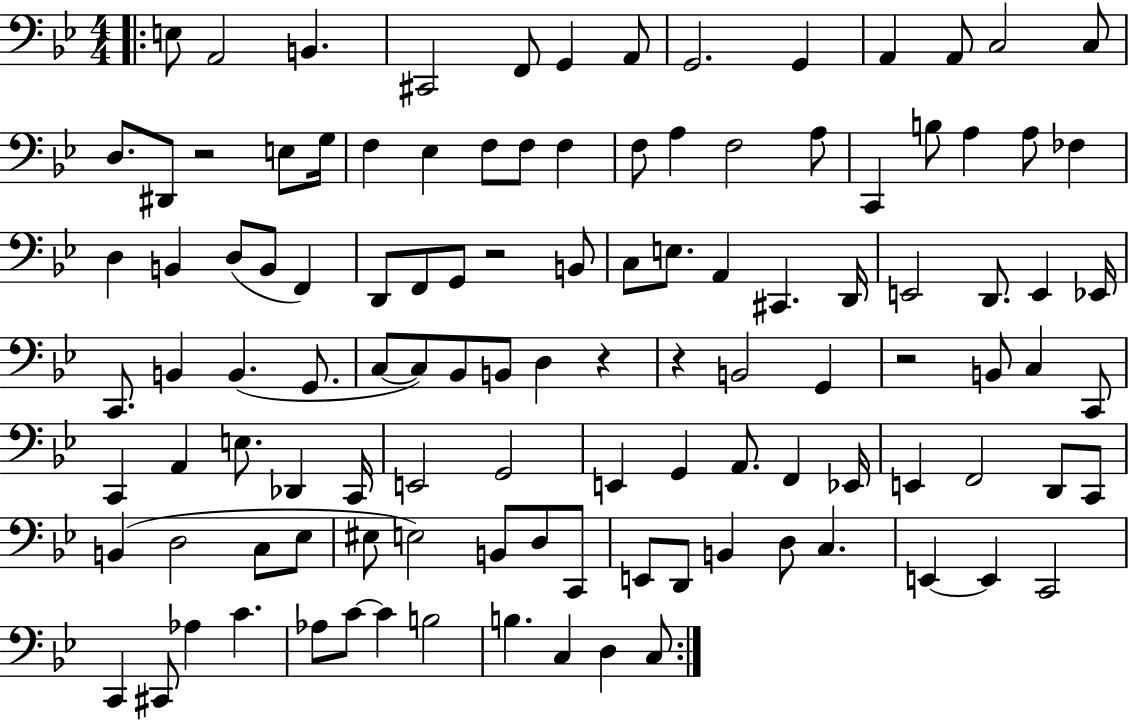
E3/e A2/h B2/q. C#2/h F2/e G2/q A2/e G2/h. G2/q A2/q A2/e C3/h C3/e D3/e. D#2/e R/h E3/e G3/s F3/q Eb3/q F3/e F3/e F3/q F3/e A3/q F3/h A3/e C2/q B3/e A3/q A3/e Fb3/q D3/q B2/q D3/e B2/e F2/q D2/e F2/e G2/e R/h B2/e C3/e E3/e. A2/q C#2/q. D2/s E2/h D2/e. E2/q Eb2/s C2/e. B2/q B2/q. G2/e. C3/e C3/e Bb2/e B2/e D3/q R/q R/q B2/h G2/q R/h B2/e C3/q C2/e C2/q A2/q E3/e. Db2/q C2/s E2/h G2/h E2/q G2/q A2/e. F2/q Eb2/s E2/q F2/h D2/e C2/e B2/q D3/h C3/e Eb3/e E#3/e E3/h B2/e D3/e C2/e E2/e D2/e B2/q D3/e C3/q. E2/q E2/q C2/h C2/q C#2/e Ab3/q C4/q. Ab3/e C4/e C4/q B3/h B3/q. C3/q D3/q C3/e